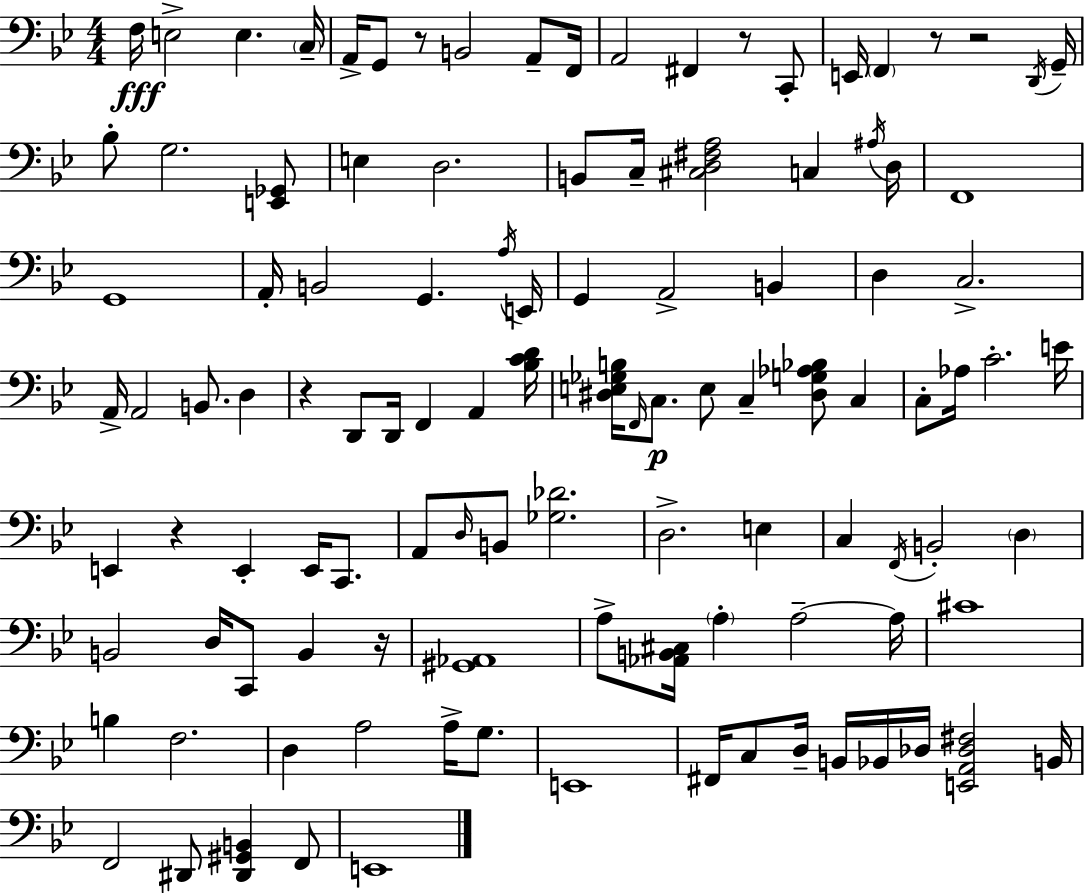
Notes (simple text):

F3/s E3/h E3/q. C3/s A2/s G2/e R/e B2/h A2/e F2/s A2/h F#2/q R/e C2/e E2/s F2/q R/e R/h {D2/s} G2/s Bb3/e G3/h. [E2,Gb2]/e E3/q D3/h. B2/e C3/s [C#3,D3,F#3,A3]/h C3/q {A#3/s} D3/s F2/w G2/w A2/s B2/h G2/q. {A3/s} E2/s G2/q A2/h B2/q D3/q C3/h. A2/s A2/h B2/e. D3/q R/q D2/e D2/s F2/q A2/q [Bb3,C4,D4]/s [D#3,E3,Gb3,B3]/s {F2/s} C3/e. E3/e C3/q [D#3,G3,Ab3,Bb3]/e C3/q C3/e Ab3/s C4/h. E4/s E2/q R/q E2/q E2/s C2/e. A2/e {D3/s} B2/e [Gb3,Db4]/h. D3/h. E3/q C3/q {F2/s} B2/h D3/q B2/h D3/s C2/e B2/q R/s [G#2,Ab2]/w A3/e [Ab2,B2,C#3]/s A3/q A3/h A3/s C#4/w B3/q F3/h. D3/q A3/h A3/s G3/e. E2/w F#2/s C3/e D3/s B2/s Bb2/s Db3/s [E2,A2,Db3,F#3]/h B2/s F2/h D#2/e [D#2,G#2,B2]/q F2/e E2/w